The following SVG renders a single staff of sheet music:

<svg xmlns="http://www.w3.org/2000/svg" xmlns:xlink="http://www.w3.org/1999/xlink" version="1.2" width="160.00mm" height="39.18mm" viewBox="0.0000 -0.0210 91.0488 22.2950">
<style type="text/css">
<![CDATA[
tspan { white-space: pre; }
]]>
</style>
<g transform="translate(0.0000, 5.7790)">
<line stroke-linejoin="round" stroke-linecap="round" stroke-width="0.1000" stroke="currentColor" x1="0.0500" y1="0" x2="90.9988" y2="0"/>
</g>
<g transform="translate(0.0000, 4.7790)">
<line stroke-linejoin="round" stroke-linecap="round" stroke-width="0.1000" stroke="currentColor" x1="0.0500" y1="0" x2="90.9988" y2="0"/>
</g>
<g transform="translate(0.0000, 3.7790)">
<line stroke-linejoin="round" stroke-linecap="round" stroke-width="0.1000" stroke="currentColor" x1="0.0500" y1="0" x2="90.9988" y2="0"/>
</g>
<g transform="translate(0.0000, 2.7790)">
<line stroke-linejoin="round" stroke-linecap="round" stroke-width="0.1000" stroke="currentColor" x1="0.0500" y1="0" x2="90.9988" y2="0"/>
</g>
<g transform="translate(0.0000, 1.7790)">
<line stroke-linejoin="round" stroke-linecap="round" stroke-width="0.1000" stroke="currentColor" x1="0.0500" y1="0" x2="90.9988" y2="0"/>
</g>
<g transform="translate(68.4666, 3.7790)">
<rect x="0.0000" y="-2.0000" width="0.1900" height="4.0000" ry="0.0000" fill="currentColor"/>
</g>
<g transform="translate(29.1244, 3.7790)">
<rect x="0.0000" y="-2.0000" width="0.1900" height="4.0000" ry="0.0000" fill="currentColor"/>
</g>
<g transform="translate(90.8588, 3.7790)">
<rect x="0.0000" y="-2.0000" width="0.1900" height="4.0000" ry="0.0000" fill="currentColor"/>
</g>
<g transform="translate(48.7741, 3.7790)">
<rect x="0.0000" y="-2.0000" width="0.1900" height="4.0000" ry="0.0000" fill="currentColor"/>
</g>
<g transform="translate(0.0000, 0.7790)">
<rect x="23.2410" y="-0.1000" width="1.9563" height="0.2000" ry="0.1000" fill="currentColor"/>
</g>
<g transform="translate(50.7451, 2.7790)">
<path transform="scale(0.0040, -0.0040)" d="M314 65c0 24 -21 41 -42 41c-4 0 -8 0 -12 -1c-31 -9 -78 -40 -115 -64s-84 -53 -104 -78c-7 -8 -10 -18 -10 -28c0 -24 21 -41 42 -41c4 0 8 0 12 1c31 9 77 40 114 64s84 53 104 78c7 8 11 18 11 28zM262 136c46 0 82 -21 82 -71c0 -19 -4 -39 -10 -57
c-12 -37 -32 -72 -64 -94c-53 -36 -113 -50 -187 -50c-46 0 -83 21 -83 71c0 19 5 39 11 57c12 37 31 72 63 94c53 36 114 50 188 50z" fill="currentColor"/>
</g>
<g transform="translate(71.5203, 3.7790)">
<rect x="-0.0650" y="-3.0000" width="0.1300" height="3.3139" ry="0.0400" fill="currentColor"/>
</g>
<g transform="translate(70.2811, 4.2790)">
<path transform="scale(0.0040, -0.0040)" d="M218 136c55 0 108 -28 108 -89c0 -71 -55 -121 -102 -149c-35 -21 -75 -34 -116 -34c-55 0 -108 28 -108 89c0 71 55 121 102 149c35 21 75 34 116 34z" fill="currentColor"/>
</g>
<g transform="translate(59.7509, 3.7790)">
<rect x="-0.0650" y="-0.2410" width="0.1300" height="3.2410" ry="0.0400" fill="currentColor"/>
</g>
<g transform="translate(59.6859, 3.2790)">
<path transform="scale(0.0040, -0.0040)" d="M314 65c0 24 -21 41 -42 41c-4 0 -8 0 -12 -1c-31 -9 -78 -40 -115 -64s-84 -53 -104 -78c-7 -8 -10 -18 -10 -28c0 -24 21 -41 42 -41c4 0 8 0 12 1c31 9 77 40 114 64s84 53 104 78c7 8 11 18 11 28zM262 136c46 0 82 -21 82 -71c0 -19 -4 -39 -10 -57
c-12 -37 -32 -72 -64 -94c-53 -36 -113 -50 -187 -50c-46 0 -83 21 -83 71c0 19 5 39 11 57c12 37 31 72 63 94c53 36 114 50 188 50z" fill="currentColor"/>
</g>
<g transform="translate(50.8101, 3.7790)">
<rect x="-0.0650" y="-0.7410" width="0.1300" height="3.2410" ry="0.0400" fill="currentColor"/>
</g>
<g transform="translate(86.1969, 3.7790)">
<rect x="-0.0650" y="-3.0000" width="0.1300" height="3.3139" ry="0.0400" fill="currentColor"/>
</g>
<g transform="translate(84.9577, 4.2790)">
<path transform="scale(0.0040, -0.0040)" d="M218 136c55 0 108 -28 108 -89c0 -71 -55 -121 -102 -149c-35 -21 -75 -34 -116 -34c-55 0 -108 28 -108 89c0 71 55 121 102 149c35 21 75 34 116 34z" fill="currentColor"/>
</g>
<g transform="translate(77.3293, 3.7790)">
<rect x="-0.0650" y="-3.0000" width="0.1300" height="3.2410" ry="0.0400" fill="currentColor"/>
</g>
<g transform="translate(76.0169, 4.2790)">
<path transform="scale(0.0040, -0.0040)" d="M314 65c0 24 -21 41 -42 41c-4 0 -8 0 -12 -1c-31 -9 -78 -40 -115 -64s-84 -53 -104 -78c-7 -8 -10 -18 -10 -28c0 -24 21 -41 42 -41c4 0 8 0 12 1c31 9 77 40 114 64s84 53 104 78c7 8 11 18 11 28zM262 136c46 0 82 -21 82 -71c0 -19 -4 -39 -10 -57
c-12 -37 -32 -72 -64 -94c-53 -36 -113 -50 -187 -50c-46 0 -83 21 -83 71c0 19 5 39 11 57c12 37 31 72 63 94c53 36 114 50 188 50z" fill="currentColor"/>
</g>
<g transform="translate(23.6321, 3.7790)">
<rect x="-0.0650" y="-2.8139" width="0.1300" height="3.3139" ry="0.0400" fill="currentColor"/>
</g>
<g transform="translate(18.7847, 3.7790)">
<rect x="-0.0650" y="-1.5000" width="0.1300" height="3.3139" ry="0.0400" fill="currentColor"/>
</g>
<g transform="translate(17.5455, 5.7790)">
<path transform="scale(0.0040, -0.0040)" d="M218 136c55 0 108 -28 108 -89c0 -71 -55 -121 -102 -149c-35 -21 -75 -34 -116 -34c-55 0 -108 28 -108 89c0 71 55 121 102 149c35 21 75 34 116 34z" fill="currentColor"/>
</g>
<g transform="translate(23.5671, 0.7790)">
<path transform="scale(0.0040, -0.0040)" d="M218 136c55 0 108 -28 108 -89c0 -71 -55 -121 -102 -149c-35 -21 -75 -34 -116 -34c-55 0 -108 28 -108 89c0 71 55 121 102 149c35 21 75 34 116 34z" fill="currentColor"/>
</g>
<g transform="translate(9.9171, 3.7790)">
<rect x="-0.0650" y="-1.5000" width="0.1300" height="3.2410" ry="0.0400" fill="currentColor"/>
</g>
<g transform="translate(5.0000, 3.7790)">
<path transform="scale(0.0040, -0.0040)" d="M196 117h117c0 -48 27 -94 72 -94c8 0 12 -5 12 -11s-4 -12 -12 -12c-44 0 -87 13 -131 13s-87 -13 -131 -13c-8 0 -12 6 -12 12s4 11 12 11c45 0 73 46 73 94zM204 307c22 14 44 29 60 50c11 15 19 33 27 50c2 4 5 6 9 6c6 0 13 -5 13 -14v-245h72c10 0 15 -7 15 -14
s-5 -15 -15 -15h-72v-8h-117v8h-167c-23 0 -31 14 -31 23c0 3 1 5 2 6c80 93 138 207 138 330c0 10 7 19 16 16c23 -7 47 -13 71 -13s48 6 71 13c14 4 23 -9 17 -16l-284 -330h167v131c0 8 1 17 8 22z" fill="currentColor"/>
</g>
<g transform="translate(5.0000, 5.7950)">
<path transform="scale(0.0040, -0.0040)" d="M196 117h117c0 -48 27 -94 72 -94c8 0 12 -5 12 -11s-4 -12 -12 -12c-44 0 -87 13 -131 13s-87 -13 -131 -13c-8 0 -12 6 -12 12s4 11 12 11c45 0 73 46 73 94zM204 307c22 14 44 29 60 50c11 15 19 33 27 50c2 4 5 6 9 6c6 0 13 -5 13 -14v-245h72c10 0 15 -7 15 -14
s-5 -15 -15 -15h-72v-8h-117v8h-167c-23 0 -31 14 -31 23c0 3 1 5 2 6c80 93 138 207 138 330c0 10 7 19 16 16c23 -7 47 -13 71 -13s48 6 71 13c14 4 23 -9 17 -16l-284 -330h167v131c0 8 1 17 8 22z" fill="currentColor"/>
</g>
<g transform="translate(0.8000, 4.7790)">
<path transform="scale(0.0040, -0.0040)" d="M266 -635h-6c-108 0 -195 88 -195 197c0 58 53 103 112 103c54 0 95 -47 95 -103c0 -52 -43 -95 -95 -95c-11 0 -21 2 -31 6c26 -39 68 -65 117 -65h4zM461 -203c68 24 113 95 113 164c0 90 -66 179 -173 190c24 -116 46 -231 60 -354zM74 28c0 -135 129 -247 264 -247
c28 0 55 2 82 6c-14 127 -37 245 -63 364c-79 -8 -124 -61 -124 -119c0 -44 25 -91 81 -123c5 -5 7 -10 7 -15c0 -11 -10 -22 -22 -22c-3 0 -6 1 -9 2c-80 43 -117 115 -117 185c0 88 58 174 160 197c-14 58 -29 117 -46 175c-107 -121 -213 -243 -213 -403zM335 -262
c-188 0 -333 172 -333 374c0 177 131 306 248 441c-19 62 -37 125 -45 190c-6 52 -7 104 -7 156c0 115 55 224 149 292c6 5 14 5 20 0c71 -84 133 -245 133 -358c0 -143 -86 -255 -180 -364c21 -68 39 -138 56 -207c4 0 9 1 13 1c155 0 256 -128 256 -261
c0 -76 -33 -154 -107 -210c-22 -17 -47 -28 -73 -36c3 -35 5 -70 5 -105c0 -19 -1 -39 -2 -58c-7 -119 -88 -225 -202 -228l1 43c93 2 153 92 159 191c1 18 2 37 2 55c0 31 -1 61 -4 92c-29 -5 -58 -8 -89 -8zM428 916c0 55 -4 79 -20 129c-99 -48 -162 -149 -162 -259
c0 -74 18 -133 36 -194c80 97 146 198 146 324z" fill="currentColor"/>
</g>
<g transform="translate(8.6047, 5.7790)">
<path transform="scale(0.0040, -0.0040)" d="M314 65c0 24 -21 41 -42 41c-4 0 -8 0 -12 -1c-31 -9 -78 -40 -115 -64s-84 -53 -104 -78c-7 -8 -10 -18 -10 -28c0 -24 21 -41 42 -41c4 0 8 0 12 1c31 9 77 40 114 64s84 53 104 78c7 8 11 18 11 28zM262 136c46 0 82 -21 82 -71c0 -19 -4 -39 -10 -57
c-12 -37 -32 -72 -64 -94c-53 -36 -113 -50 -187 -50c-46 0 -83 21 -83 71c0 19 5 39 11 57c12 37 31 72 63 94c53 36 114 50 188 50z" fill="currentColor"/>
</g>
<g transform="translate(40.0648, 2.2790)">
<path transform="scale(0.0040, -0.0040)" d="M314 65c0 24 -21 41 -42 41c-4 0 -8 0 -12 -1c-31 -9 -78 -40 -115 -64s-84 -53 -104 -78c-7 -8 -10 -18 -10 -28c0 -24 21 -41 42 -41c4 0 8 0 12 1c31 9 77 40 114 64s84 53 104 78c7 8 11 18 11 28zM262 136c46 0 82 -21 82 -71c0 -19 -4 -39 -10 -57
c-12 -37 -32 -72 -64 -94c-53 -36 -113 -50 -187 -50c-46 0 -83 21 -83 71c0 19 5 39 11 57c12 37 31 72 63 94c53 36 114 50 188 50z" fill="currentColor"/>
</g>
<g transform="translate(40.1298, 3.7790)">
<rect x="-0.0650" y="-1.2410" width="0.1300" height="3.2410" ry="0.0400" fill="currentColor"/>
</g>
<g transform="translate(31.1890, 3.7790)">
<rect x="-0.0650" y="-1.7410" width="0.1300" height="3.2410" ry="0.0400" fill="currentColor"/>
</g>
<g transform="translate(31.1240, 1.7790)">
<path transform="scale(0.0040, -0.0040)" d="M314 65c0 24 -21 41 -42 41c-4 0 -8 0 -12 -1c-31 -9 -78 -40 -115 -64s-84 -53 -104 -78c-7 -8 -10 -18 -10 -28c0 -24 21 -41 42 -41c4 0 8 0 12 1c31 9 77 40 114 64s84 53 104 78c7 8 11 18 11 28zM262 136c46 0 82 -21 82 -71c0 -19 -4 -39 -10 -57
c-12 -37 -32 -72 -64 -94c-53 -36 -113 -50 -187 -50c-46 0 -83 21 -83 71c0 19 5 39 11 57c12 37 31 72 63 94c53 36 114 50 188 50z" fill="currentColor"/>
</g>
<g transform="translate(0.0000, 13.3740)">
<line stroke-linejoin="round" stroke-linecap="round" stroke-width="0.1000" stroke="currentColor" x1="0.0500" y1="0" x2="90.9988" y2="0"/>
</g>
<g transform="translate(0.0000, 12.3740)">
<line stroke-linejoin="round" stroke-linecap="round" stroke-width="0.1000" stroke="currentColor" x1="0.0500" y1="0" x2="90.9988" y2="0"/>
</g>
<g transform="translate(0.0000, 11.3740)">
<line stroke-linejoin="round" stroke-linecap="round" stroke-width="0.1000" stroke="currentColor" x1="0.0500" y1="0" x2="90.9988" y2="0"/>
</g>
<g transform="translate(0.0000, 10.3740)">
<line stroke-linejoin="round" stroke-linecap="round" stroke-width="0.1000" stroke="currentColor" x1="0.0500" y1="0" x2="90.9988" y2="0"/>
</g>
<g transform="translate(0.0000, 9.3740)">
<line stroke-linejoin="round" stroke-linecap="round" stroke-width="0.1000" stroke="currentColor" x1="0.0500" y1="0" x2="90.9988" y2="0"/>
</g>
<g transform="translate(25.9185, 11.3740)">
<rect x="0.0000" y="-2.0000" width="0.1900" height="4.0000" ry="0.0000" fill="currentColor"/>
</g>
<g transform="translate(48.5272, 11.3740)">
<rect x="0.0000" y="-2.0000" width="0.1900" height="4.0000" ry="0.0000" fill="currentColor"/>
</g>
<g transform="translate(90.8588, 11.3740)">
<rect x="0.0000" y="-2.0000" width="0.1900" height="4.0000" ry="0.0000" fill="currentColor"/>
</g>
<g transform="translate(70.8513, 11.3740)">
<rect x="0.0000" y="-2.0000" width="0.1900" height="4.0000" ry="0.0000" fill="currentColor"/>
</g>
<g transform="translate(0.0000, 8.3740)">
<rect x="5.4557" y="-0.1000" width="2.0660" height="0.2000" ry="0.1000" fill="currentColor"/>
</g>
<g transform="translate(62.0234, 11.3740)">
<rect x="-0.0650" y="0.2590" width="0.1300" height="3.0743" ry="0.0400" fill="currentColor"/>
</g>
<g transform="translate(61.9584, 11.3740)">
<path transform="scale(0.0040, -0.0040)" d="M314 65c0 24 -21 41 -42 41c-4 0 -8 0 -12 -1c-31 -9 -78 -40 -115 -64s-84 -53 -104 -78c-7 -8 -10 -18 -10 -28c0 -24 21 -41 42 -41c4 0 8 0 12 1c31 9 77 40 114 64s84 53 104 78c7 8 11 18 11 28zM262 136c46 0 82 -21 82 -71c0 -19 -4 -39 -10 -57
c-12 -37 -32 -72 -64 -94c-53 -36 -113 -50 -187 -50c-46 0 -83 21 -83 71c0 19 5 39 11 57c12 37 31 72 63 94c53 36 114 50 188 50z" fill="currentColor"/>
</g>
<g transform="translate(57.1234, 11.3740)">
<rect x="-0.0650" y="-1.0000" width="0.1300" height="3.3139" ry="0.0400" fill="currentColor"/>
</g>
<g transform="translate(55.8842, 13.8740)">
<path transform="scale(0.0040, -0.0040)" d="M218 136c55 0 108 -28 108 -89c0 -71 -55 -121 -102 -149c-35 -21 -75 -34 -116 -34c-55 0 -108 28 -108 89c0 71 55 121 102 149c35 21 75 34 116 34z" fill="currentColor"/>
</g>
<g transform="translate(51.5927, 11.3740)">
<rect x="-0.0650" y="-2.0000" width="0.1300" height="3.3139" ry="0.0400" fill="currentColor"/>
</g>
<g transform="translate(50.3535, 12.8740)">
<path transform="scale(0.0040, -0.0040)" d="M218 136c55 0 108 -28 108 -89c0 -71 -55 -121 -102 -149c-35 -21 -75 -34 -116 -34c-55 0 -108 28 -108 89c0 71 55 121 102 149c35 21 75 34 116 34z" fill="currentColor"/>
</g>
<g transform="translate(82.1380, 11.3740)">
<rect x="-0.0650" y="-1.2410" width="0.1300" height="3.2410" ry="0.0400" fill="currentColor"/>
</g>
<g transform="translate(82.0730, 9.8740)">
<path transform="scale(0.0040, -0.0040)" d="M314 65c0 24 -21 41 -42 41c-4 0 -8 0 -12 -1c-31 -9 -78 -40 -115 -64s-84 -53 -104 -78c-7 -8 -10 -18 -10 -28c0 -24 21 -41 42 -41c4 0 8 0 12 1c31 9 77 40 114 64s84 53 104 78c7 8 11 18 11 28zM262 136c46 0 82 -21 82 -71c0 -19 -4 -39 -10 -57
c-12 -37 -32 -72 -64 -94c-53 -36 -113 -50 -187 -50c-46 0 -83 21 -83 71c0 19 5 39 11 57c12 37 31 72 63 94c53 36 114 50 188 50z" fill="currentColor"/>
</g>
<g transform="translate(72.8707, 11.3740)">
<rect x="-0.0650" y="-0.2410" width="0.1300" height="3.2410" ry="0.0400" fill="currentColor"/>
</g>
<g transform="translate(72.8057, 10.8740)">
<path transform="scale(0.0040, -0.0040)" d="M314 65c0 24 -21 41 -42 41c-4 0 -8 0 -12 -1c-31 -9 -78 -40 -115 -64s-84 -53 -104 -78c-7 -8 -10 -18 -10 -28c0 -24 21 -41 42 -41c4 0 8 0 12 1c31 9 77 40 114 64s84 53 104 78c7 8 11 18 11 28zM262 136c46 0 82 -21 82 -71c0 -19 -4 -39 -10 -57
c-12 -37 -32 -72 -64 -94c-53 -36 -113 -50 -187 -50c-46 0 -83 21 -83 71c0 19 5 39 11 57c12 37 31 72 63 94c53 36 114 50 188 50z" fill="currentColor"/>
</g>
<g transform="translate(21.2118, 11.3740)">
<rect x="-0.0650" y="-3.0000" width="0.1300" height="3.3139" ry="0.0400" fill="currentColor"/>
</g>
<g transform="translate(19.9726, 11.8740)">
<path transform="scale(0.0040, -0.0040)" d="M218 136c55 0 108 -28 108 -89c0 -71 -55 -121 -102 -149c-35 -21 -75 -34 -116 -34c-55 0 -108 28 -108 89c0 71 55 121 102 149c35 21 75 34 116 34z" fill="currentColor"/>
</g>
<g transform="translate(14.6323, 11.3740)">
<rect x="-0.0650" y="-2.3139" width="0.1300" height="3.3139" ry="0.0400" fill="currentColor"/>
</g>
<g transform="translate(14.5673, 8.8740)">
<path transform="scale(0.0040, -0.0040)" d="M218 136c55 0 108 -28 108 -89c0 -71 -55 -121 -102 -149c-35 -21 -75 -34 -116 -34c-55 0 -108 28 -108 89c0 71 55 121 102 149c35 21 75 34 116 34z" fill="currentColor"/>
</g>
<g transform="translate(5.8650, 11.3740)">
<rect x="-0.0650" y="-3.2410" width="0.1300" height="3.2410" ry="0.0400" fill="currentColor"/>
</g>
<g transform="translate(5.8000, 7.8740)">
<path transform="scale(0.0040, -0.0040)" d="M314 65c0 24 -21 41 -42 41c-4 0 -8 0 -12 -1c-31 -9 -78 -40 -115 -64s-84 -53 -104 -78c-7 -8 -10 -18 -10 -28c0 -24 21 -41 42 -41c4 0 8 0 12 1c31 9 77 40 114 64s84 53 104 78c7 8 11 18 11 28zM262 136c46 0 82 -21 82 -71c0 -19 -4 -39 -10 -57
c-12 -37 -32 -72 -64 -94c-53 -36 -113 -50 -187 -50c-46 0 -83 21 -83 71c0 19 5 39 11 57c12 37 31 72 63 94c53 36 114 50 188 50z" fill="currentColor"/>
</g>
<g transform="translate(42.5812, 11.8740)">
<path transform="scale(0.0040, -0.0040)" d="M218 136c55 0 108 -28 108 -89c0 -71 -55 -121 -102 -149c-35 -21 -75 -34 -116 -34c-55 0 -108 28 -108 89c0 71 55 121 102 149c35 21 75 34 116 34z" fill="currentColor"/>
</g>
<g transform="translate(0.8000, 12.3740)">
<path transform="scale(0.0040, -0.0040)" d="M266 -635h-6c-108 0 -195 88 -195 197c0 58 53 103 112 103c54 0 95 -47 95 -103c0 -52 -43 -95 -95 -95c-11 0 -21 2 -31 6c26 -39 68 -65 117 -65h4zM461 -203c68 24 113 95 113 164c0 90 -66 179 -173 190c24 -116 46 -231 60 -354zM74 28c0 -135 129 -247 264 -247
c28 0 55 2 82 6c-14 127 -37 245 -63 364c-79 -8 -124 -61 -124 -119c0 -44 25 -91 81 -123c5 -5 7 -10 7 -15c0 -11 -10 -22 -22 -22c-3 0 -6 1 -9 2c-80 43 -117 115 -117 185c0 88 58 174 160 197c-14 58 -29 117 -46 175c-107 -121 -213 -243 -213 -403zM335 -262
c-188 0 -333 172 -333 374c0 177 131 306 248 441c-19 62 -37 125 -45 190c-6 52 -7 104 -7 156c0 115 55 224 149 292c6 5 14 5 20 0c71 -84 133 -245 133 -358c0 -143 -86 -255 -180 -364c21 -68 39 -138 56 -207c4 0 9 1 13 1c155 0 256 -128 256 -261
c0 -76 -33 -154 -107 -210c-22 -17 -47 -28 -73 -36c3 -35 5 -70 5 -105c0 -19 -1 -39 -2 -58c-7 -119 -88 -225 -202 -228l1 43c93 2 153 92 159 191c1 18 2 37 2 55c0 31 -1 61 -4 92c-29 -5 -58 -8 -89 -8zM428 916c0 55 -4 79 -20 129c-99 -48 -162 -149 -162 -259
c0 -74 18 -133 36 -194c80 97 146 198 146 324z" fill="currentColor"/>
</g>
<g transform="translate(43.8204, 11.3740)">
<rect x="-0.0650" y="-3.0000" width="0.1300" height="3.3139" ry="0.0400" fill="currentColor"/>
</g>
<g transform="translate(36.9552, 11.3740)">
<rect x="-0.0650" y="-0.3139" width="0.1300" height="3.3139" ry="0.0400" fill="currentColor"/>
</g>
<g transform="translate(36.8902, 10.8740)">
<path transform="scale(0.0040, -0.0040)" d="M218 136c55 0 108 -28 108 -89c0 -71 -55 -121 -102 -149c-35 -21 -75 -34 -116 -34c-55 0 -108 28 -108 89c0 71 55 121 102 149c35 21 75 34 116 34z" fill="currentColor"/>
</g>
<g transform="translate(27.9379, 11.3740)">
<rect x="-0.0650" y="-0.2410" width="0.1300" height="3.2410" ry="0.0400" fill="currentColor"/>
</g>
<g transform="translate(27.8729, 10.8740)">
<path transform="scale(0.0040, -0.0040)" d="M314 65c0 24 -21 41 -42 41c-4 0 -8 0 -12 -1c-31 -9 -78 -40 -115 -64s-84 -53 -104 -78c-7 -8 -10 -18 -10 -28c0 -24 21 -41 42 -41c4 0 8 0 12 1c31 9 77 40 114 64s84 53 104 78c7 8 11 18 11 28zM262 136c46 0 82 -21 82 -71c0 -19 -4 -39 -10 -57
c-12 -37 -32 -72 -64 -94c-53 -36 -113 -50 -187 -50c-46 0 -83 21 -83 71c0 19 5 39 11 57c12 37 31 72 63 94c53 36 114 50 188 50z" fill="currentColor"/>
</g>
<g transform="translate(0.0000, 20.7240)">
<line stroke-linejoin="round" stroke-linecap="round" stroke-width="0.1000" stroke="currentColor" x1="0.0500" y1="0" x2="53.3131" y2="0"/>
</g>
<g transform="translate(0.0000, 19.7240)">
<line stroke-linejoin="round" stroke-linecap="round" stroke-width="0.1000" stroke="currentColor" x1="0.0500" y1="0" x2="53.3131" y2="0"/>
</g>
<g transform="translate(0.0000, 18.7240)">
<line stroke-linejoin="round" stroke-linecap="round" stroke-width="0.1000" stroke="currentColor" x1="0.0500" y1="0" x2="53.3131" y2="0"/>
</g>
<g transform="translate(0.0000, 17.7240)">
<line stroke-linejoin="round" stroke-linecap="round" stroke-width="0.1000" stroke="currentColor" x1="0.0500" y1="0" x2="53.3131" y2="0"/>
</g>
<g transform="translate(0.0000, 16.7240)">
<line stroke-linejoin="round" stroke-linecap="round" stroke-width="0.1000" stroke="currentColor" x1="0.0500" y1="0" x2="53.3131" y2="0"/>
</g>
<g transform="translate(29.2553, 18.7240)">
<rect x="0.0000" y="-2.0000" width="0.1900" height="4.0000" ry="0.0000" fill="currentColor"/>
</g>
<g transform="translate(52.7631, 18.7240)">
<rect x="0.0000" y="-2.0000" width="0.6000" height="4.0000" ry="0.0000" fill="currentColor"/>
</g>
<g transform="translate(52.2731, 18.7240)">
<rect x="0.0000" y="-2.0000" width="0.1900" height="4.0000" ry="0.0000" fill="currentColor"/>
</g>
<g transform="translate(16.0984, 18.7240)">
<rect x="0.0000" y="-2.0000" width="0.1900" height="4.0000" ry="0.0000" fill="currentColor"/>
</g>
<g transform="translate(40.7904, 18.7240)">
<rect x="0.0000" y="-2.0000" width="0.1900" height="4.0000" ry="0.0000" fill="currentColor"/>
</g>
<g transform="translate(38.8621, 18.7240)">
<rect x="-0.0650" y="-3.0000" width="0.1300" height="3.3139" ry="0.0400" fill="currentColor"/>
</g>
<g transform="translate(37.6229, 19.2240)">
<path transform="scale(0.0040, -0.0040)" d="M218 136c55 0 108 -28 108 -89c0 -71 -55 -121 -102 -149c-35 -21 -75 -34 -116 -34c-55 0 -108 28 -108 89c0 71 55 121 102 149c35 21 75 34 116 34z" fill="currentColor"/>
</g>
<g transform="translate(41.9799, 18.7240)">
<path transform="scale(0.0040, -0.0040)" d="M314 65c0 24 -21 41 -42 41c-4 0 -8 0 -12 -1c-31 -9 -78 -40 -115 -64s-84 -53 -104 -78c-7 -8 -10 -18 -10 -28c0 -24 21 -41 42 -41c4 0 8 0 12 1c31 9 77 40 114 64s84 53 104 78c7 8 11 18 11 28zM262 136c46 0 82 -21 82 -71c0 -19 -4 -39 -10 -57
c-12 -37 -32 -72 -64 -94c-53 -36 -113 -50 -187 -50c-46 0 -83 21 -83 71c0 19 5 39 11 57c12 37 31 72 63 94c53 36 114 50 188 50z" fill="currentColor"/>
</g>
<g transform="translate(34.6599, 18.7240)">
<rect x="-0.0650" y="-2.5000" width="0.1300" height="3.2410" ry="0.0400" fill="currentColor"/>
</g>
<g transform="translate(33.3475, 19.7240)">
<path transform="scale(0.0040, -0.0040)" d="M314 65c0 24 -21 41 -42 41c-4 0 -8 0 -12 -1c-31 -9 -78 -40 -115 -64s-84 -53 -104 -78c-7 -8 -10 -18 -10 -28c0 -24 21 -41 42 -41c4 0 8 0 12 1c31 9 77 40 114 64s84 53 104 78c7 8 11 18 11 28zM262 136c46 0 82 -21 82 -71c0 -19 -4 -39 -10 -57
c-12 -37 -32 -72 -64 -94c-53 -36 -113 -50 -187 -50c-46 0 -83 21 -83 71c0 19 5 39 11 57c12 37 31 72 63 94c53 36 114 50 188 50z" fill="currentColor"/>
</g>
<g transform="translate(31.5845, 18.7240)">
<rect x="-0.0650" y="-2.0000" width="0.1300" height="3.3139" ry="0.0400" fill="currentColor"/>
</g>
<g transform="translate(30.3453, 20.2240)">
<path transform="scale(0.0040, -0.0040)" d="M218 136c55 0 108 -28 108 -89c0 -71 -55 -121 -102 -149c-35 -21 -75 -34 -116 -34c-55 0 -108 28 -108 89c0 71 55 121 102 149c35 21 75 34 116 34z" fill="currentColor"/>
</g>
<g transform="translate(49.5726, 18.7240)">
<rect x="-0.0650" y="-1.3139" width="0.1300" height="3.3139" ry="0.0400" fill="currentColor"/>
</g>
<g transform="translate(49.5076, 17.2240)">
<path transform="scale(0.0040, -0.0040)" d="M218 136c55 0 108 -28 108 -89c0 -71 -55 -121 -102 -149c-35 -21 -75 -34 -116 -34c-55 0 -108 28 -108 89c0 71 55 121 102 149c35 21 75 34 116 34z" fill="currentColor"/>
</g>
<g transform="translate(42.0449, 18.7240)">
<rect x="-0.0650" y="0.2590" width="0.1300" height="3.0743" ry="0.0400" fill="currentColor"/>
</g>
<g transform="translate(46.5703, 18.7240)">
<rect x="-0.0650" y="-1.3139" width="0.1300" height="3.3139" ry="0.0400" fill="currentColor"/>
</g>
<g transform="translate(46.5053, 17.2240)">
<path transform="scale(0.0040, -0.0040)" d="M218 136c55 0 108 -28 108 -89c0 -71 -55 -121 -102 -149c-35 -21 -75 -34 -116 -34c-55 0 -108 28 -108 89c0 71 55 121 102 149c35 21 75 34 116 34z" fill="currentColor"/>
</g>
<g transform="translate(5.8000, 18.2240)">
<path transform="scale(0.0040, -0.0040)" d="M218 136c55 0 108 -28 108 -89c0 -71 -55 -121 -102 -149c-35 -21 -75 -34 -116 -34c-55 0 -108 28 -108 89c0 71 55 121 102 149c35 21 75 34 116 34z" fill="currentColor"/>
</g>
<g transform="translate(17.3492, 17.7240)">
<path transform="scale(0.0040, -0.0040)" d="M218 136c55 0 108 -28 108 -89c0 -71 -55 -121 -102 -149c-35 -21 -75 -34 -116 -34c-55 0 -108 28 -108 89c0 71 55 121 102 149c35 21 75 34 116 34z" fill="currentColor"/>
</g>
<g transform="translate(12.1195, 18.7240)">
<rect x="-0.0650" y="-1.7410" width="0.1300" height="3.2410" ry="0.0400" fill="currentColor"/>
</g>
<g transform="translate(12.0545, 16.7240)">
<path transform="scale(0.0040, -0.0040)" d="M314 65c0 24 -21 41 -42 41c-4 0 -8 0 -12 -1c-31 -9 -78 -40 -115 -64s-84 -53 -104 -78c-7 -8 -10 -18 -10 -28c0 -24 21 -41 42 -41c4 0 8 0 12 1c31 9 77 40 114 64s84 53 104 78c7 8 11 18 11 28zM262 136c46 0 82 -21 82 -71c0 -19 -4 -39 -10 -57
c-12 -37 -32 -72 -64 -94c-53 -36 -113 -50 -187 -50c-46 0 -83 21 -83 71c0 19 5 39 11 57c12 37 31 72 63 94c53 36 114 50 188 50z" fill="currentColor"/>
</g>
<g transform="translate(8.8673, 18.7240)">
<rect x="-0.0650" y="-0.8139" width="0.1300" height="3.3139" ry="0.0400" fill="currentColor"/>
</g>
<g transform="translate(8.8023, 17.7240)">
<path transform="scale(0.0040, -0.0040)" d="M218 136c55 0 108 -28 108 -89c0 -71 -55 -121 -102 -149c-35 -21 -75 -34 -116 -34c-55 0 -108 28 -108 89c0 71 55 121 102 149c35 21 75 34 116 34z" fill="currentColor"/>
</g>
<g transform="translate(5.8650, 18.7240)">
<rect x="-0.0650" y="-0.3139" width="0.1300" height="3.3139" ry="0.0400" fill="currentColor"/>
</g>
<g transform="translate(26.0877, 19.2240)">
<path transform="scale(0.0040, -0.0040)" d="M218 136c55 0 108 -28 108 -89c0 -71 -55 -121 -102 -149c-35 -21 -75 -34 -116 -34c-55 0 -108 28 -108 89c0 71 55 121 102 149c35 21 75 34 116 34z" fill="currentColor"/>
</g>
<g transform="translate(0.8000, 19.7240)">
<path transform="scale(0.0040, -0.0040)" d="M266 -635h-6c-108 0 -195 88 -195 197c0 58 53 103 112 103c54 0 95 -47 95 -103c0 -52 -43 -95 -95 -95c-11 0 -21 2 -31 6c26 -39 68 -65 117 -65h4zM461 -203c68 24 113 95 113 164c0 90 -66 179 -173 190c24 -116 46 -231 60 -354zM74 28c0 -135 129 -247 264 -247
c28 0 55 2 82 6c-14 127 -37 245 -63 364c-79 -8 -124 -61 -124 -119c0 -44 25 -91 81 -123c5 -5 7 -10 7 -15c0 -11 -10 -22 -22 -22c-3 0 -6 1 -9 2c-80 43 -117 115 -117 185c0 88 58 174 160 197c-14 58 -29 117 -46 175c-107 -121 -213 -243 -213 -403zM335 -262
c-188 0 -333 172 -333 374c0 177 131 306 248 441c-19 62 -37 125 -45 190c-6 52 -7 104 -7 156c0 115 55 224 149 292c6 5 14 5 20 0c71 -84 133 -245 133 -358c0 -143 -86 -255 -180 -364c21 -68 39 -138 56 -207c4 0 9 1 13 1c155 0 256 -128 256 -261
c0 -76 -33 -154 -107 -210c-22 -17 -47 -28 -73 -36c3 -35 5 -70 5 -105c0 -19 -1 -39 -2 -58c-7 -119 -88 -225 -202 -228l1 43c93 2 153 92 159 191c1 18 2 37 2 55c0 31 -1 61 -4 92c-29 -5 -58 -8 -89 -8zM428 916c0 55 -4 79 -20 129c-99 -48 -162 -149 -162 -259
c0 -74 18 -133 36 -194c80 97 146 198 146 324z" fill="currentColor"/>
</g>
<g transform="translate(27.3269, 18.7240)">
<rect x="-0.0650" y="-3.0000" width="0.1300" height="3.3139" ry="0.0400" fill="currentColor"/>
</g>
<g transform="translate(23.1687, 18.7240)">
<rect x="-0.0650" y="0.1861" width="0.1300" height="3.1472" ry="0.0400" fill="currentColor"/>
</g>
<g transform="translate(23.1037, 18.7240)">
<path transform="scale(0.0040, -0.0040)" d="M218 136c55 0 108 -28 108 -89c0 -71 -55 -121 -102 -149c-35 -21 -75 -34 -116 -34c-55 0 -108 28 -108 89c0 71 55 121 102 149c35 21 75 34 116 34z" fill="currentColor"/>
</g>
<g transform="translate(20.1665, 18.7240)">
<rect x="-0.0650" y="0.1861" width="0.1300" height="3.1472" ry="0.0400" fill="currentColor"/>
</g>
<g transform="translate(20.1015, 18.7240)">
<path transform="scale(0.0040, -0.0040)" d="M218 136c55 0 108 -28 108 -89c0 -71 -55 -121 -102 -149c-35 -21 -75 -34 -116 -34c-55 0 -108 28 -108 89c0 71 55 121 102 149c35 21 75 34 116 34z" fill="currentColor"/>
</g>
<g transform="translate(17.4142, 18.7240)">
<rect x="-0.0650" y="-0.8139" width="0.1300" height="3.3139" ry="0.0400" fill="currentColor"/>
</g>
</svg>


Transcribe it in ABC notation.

X:1
T:
M:4/4
L:1/8
K:C
E4 E2 a2 | f4 e4 | d4 c4 | A2 A4 A2 |
b4 g2 A2 | c4 c2 A2 | F2 D2 B4 | c4 e4 |
c2 d2 f4 | d2 B2 B2 A2 | F2 G4 A2 | B4 e2 e2 |]